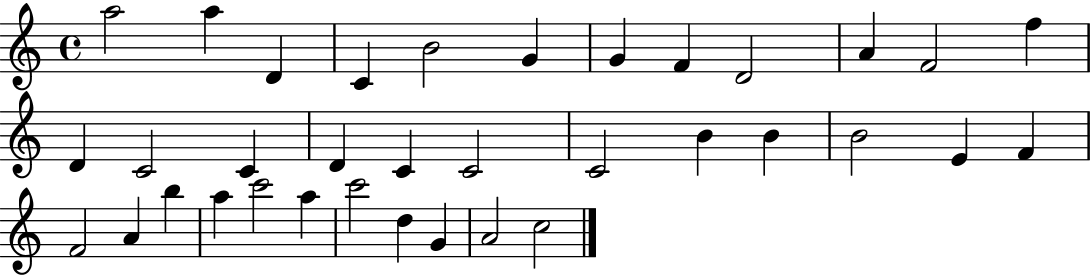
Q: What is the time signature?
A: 4/4